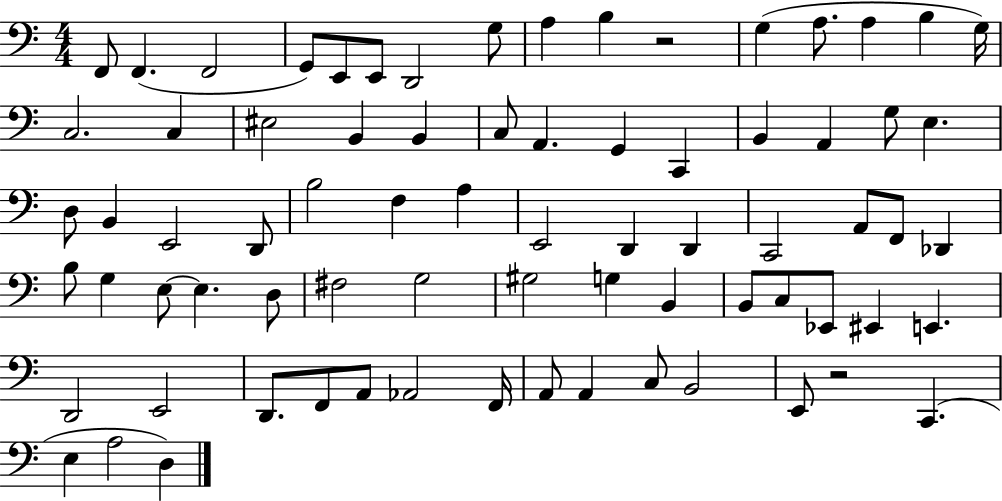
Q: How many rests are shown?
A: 2